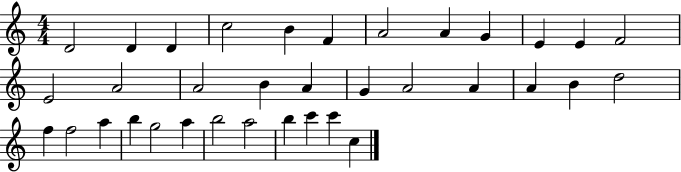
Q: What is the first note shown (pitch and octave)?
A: D4